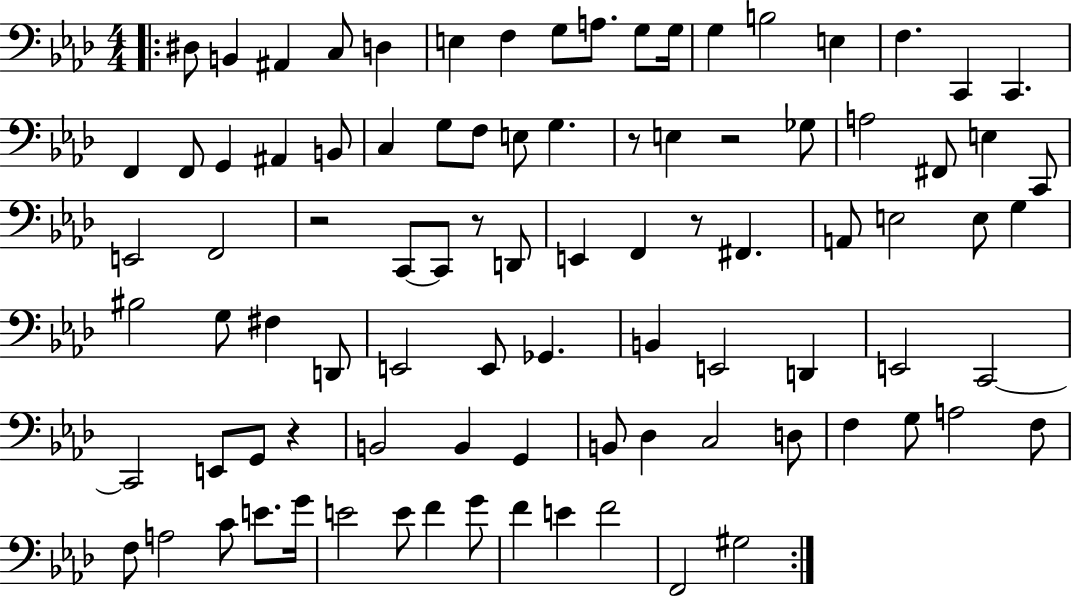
D#3/e B2/q A#2/q C3/e D3/q E3/q F3/q G3/e A3/e. G3/e G3/s G3/q B3/h E3/q F3/q. C2/q C2/q. F2/q F2/e G2/q A#2/q B2/e C3/q G3/e F3/e E3/e G3/q. R/e E3/q R/h Gb3/e A3/h F#2/e E3/q C2/e E2/h F2/h R/h C2/e C2/e R/e D2/e E2/q F2/q R/e F#2/q. A2/e E3/h E3/e G3/q B#3/h G3/e F#3/q D2/e E2/h E2/e Gb2/q. B2/q E2/h D2/q E2/h C2/h C2/h E2/e G2/e R/q B2/h B2/q G2/q B2/e Db3/q C3/h D3/e F3/q G3/e A3/h F3/e F3/e A3/h C4/e E4/e. G4/s E4/h E4/e F4/q G4/e F4/q E4/q F4/h F2/h G#3/h